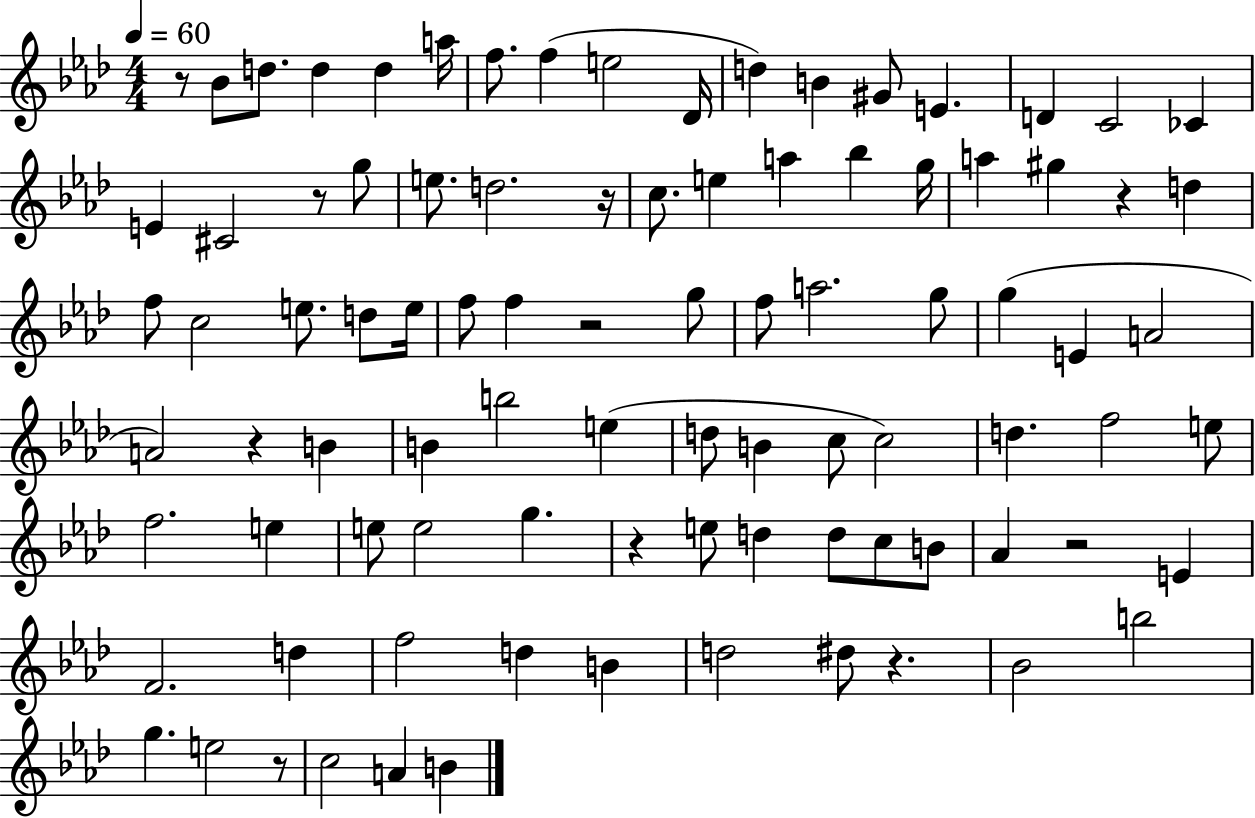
R/e Bb4/e D5/e. D5/q D5/q A5/s F5/e. F5/q E5/h Db4/s D5/q B4/q G#4/e E4/q. D4/q C4/h Cb4/q E4/q C#4/h R/e G5/e E5/e. D5/h. R/s C5/e. E5/q A5/q Bb5/q G5/s A5/q G#5/q R/q D5/q F5/e C5/h E5/e. D5/e E5/s F5/e F5/q R/h G5/e F5/e A5/h. G5/e G5/q E4/q A4/h A4/h R/q B4/q B4/q B5/h E5/q D5/e B4/q C5/e C5/h D5/q. F5/h E5/e F5/h. E5/q E5/e E5/h G5/q. R/q E5/e D5/q D5/e C5/e B4/e Ab4/q R/h E4/q F4/h. D5/q F5/h D5/q B4/q D5/h D#5/e R/q. Bb4/h B5/h G5/q. E5/h R/e C5/h A4/q B4/q